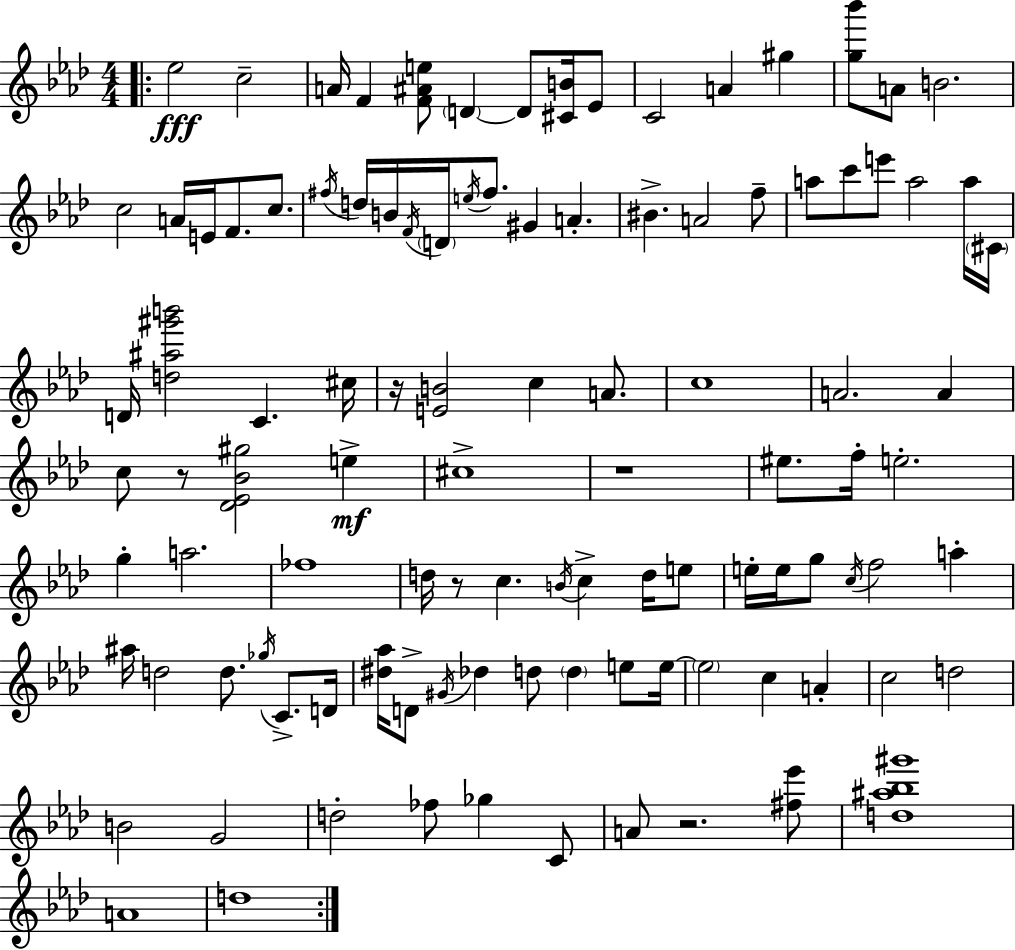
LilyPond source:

{
  \clef treble
  \numericTimeSignature
  \time 4/4
  \key f \minor
  \repeat volta 2 { \bar ".|:" ees''2\fff c''2-- | a'16 f'4 <f' ais' e''>8 \parenthesize d'4~ d'8 <cis' b'>16 ees'8 | c'2 a'4 gis''4 | <g'' bes'''>8 a'8 b'2. | \break c''2 a'16 e'16 f'8. c''8. | \acciaccatura { fis''16 } d''16 b'16 \acciaccatura { f'16 } \parenthesize d'16 \acciaccatura { e''16 } fis''8. gis'4 a'4.-. | bis'4.-> a'2 f''8-- | a''8 c'''8 e'''8 a''2 a''16 \parenthesize cis'16 | \break d'16 <d'' ais'' gis''' b'''>2 c'4. cis''16 | r16 <e' b'>2 c''4 a'8. | c''1 | a'2. a'4 | \break c''8 r8 <des' ees' bes' gis''>2 e''4->\mf | cis''1-> | r1 | eis''8. f''16-. e''2.-. | \break g''4-. a''2. | fes''1 | d''16 r8 c''4. \acciaccatura { b'16 } c''4-> d''16 e''8 | e''16-. e''16 g''8 \acciaccatura { c''16 } f''2 a''4-. | \break ais''16 d''2 d''8. \acciaccatura { ges''16 } c'8.-> d'16 | <dis'' aes''>16 d'8-> \acciaccatura { gis'16 } des''4 d''8 \parenthesize d''4 e''8 e''16~ | \parenthesize e''2 c''4 a'4-. | c''2 d''2 | \break b'2 g'2 | d''2-. fes''8 ges''4 c'8 | a'8 r2. <fis'' ees'''>8 | <d'' ais'' bes'' gis'''>1 | \break a'1 | d''1 | }
}